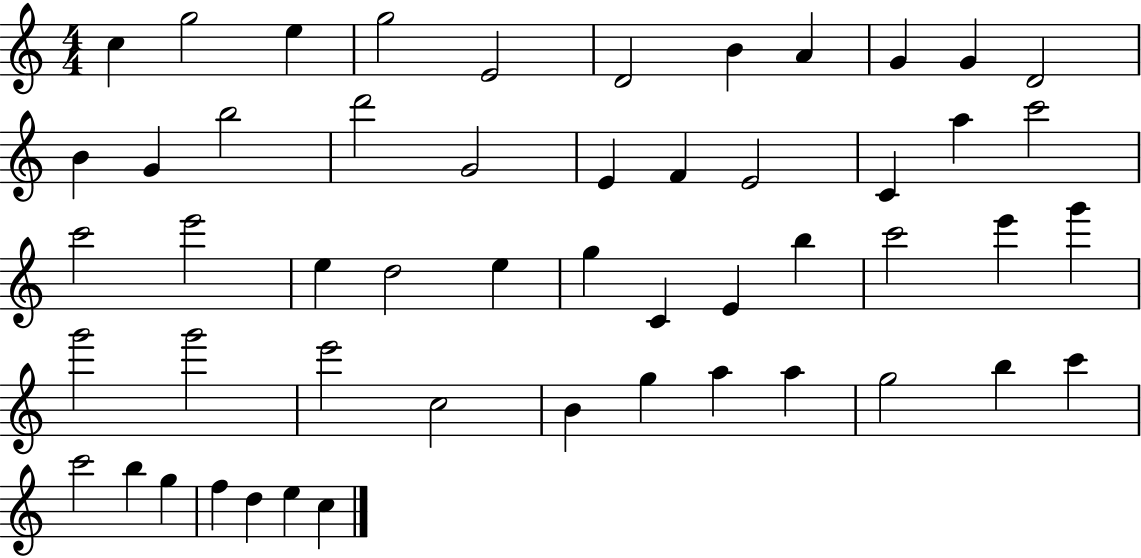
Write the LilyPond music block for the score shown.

{
  \clef treble
  \numericTimeSignature
  \time 4/4
  \key c \major
  c''4 g''2 e''4 | g''2 e'2 | d'2 b'4 a'4 | g'4 g'4 d'2 | \break b'4 g'4 b''2 | d'''2 g'2 | e'4 f'4 e'2 | c'4 a''4 c'''2 | \break c'''2 e'''2 | e''4 d''2 e''4 | g''4 c'4 e'4 b''4 | c'''2 e'''4 g'''4 | \break g'''2 g'''2 | e'''2 c''2 | b'4 g''4 a''4 a''4 | g''2 b''4 c'''4 | \break c'''2 b''4 g''4 | f''4 d''4 e''4 c''4 | \bar "|."
}